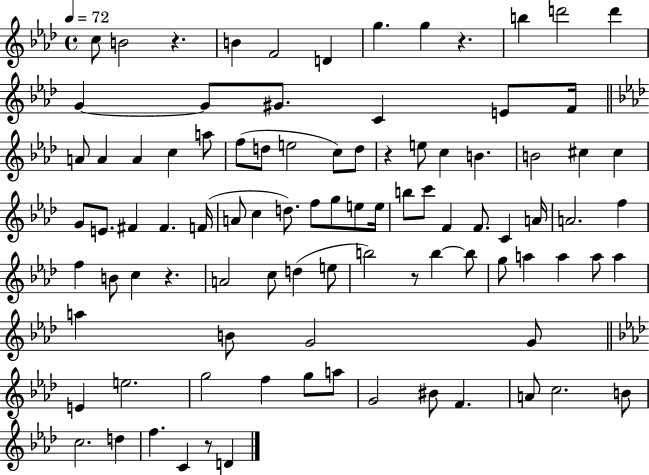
{
  \clef treble
  \time 4/4
  \defaultTimeSignature
  \key aes \major
  \tempo 4 = 72
  c''8 b'2 r4. | b'4 f'2 d'4 | g''4. g''4 r4. | b''4 d'''2 d'''4 | \break g'4~ g'8 gis'8. c'4 e'8 f'16 | \bar "||" \break \key aes \major a'8 a'4 a'4 c''4 a''8 | f''8( d''8 e''2 c''8) d''8 | r4 e''8 c''4 b'4. | b'2 cis''4 cis''4 | \break g'8 e'8. fis'4 fis'4. f'16( | a'8 c''4 d''8.) f''8 g''8 e''8 e''16 | b''8 c'''8 f'4 f'8. c'4 a'16 | a'2. f''4 | \break f''4 b'8 c''4 r4. | a'2 c''8 d''4( e''8 | b''2) r8 b''4~ b''8 | g''8 a''4 a''4 a''8 a''4 | \break a''4 b'8 g'2 g'8 | \bar "||" \break \key f \minor e'4 e''2. | g''2 f''4 g''8 a''8 | g'2 bis'8 f'4. | a'8 c''2. b'8 | \break c''2. d''4 | f''4. c'4 r8 d'4 | \bar "|."
}